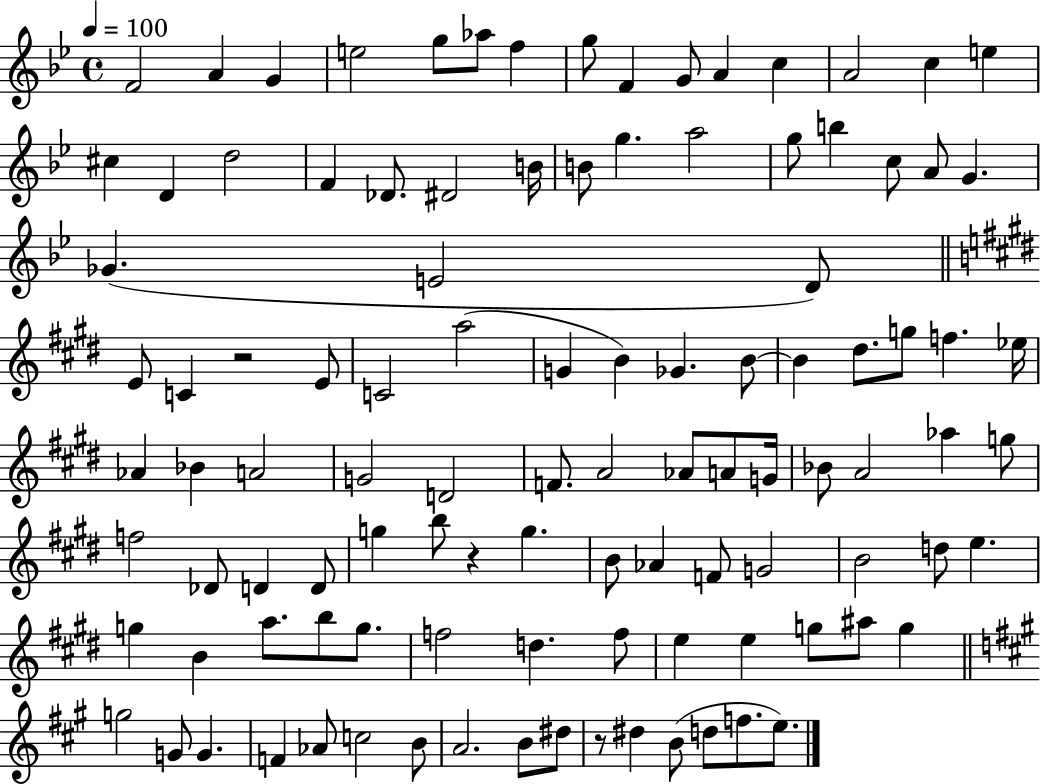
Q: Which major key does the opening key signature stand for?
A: Bb major